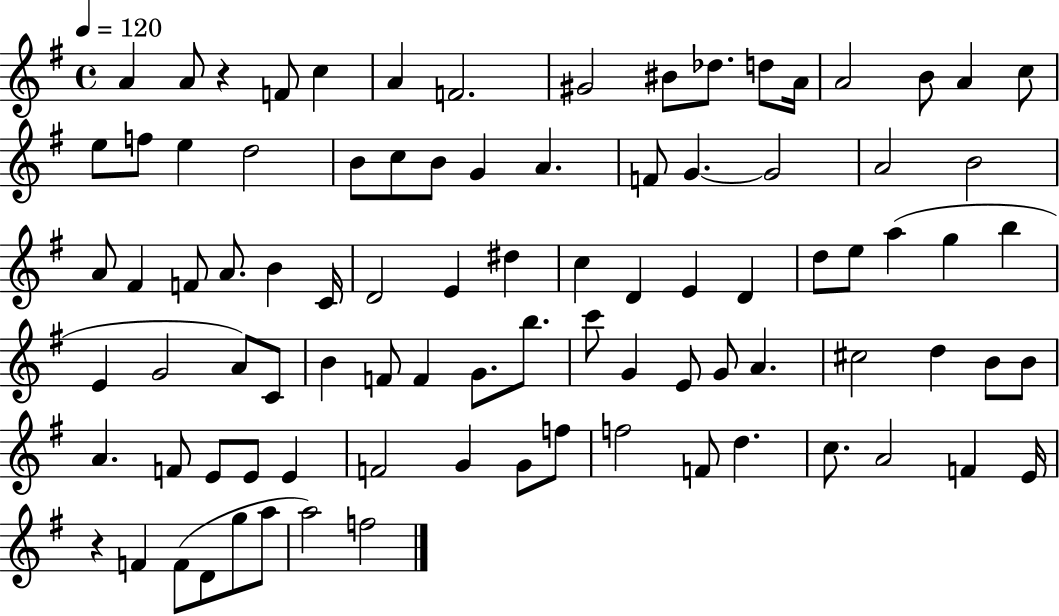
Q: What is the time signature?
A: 4/4